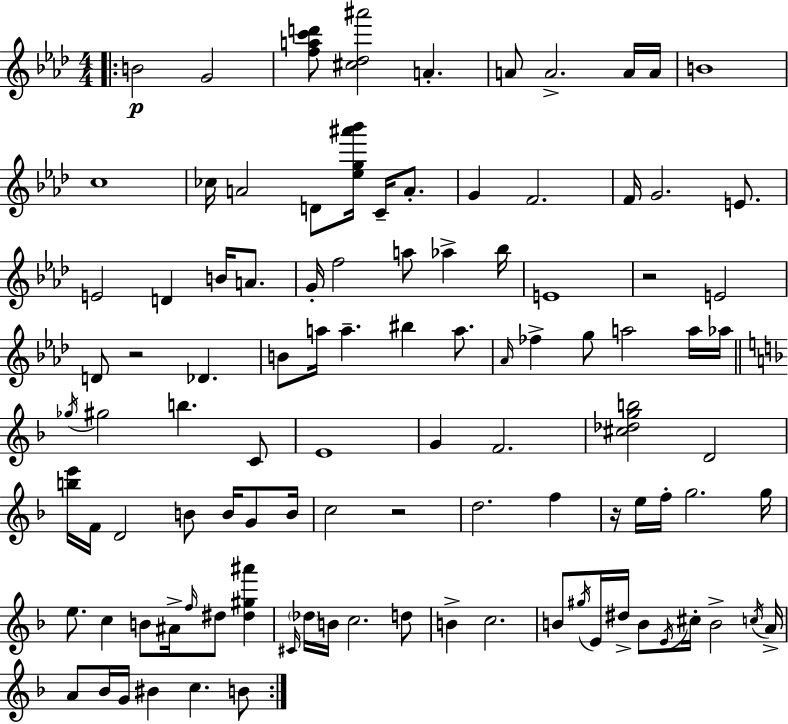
B4/h G4/h [F5,A5,C6,D6]/e [C#5,Db5,A#6]/h A4/q. A4/e A4/h. A4/s A4/s B4/w C5/w Cb5/s A4/h D4/e [Eb5,G5,A#6,Bb6]/s C4/s A4/e. G4/q F4/h. F4/s G4/h. E4/e. E4/h D4/q B4/s A4/e. G4/s F5/h A5/e Ab5/q Bb5/s E4/w R/h E4/h D4/e R/h Db4/q. B4/e A5/s A5/q. B#5/q A5/e. {Ab4/s} Fb5/q G5/e A5/h A5/s Ab5/s {Gb5/s} G#5/h B5/q. C4/e E4/w G4/q F4/h. [C#5,Db5,G5,B5]/h D4/h [B5,E6]/s F4/s D4/h B4/e B4/s G4/e B4/s C5/h R/h D5/h. F5/q R/s E5/s F5/s G5/h. G5/s E5/e. C5/q B4/e A#4/s {F5/s} D#5/e [D#5,G#5,A#6]/q {C#4/s} Db5/s B4/s C5/h. D5/e B4/q C5/h. B4/e {G#5/s} E4/s D#5/s B4/e {E4/s} C#5/s B4/h {C5/s} A4/s A4/e Bb4/s G4/s B#4/q C5/q. B4/e